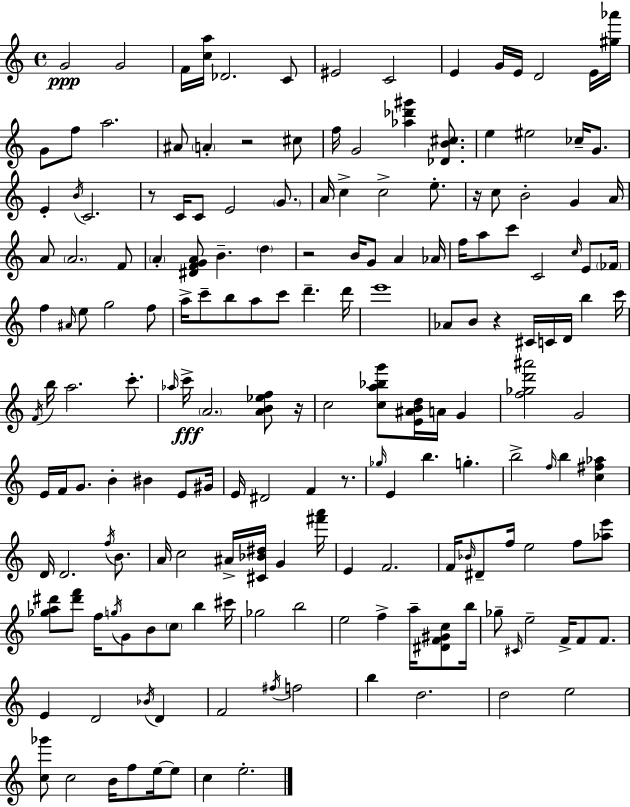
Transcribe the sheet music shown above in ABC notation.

X:1
T:
M:C
L:1/8
K:Am
!ppp!G4 G4 | F/2 [ca]/2 _D6 C | ^E4 C4 | E2 G/2 E/2 D4 E/2 [^g_a']/2 |
G f a6 | ^A .=A2 z4 ^c | f/2 G4 [_a_d'^g']2 [_DB^c]3/2 | e2 ^e4 !tenuto!_c/2 G3/2 |
.E2 {/B/2} C6 | z C/2 C E4 G3/2 | A/2 !accent!c2 !accent!c4 .e3/2 | z/2 c .B4 G2 A/2 |
A A6 F | .A2 [^DFGA] !tenuto!B3 =d2 | z4 B/2 G A2 _A/2 | f/2 a c' C4 {c/2} E _F/2 |
f2 {^A/2} e g4 f | !accent!a/2 !tenuto!c' b a c' !tenuto!d'3 d'/2 | e'8 | _A B z2 ^C/2 =C/2 D/2 b2 =c'/2 |
{/F/2} b/2 a6 .c'3/2 | {_a/2} !fff!!accent!c'/2 =A6 [=AB_ef] z/2 | c4 [ca_bg'] [E^A=Bd]/2 =A/2 G2 | [f_gd'^a']4 =G4 |
E/2 F/2 G3/2 .B2 ^B2 E ^G/2 | E/2 ^D4 F2 z3/2 | {_g/2} E2 b3 .=g3 | !accent!b4 {f/2} b2 [c^f_a]2 |
D/2 D6 {/f/2} B3/2 | A/2 c4 !accent!^A/2 [^C_B^d]/2 G2 [^f'=a']/2 | E2 F6 | F/2 {_B/2} !tenuto!^D f/2 e4 f [_ae'] |
[_ga^d'] [^d'f'] f/2 {/=g/2} =G B c b2 ^c'/2 | _g4 b4 | e4 !accent!f2 !tenuto!a/2 [^DF^Gc] b/2 | !tenuto!_g {^C/2} !tenuto!e4 !accent!F/2 F F3/2 |
E2 D4 {/_B/2} D2 | F4 {/^f/2} =f4 | b2 d6 | d4 e4 |
[c_g'] c4 B/2 f e/2- e | c2 .e6 |]